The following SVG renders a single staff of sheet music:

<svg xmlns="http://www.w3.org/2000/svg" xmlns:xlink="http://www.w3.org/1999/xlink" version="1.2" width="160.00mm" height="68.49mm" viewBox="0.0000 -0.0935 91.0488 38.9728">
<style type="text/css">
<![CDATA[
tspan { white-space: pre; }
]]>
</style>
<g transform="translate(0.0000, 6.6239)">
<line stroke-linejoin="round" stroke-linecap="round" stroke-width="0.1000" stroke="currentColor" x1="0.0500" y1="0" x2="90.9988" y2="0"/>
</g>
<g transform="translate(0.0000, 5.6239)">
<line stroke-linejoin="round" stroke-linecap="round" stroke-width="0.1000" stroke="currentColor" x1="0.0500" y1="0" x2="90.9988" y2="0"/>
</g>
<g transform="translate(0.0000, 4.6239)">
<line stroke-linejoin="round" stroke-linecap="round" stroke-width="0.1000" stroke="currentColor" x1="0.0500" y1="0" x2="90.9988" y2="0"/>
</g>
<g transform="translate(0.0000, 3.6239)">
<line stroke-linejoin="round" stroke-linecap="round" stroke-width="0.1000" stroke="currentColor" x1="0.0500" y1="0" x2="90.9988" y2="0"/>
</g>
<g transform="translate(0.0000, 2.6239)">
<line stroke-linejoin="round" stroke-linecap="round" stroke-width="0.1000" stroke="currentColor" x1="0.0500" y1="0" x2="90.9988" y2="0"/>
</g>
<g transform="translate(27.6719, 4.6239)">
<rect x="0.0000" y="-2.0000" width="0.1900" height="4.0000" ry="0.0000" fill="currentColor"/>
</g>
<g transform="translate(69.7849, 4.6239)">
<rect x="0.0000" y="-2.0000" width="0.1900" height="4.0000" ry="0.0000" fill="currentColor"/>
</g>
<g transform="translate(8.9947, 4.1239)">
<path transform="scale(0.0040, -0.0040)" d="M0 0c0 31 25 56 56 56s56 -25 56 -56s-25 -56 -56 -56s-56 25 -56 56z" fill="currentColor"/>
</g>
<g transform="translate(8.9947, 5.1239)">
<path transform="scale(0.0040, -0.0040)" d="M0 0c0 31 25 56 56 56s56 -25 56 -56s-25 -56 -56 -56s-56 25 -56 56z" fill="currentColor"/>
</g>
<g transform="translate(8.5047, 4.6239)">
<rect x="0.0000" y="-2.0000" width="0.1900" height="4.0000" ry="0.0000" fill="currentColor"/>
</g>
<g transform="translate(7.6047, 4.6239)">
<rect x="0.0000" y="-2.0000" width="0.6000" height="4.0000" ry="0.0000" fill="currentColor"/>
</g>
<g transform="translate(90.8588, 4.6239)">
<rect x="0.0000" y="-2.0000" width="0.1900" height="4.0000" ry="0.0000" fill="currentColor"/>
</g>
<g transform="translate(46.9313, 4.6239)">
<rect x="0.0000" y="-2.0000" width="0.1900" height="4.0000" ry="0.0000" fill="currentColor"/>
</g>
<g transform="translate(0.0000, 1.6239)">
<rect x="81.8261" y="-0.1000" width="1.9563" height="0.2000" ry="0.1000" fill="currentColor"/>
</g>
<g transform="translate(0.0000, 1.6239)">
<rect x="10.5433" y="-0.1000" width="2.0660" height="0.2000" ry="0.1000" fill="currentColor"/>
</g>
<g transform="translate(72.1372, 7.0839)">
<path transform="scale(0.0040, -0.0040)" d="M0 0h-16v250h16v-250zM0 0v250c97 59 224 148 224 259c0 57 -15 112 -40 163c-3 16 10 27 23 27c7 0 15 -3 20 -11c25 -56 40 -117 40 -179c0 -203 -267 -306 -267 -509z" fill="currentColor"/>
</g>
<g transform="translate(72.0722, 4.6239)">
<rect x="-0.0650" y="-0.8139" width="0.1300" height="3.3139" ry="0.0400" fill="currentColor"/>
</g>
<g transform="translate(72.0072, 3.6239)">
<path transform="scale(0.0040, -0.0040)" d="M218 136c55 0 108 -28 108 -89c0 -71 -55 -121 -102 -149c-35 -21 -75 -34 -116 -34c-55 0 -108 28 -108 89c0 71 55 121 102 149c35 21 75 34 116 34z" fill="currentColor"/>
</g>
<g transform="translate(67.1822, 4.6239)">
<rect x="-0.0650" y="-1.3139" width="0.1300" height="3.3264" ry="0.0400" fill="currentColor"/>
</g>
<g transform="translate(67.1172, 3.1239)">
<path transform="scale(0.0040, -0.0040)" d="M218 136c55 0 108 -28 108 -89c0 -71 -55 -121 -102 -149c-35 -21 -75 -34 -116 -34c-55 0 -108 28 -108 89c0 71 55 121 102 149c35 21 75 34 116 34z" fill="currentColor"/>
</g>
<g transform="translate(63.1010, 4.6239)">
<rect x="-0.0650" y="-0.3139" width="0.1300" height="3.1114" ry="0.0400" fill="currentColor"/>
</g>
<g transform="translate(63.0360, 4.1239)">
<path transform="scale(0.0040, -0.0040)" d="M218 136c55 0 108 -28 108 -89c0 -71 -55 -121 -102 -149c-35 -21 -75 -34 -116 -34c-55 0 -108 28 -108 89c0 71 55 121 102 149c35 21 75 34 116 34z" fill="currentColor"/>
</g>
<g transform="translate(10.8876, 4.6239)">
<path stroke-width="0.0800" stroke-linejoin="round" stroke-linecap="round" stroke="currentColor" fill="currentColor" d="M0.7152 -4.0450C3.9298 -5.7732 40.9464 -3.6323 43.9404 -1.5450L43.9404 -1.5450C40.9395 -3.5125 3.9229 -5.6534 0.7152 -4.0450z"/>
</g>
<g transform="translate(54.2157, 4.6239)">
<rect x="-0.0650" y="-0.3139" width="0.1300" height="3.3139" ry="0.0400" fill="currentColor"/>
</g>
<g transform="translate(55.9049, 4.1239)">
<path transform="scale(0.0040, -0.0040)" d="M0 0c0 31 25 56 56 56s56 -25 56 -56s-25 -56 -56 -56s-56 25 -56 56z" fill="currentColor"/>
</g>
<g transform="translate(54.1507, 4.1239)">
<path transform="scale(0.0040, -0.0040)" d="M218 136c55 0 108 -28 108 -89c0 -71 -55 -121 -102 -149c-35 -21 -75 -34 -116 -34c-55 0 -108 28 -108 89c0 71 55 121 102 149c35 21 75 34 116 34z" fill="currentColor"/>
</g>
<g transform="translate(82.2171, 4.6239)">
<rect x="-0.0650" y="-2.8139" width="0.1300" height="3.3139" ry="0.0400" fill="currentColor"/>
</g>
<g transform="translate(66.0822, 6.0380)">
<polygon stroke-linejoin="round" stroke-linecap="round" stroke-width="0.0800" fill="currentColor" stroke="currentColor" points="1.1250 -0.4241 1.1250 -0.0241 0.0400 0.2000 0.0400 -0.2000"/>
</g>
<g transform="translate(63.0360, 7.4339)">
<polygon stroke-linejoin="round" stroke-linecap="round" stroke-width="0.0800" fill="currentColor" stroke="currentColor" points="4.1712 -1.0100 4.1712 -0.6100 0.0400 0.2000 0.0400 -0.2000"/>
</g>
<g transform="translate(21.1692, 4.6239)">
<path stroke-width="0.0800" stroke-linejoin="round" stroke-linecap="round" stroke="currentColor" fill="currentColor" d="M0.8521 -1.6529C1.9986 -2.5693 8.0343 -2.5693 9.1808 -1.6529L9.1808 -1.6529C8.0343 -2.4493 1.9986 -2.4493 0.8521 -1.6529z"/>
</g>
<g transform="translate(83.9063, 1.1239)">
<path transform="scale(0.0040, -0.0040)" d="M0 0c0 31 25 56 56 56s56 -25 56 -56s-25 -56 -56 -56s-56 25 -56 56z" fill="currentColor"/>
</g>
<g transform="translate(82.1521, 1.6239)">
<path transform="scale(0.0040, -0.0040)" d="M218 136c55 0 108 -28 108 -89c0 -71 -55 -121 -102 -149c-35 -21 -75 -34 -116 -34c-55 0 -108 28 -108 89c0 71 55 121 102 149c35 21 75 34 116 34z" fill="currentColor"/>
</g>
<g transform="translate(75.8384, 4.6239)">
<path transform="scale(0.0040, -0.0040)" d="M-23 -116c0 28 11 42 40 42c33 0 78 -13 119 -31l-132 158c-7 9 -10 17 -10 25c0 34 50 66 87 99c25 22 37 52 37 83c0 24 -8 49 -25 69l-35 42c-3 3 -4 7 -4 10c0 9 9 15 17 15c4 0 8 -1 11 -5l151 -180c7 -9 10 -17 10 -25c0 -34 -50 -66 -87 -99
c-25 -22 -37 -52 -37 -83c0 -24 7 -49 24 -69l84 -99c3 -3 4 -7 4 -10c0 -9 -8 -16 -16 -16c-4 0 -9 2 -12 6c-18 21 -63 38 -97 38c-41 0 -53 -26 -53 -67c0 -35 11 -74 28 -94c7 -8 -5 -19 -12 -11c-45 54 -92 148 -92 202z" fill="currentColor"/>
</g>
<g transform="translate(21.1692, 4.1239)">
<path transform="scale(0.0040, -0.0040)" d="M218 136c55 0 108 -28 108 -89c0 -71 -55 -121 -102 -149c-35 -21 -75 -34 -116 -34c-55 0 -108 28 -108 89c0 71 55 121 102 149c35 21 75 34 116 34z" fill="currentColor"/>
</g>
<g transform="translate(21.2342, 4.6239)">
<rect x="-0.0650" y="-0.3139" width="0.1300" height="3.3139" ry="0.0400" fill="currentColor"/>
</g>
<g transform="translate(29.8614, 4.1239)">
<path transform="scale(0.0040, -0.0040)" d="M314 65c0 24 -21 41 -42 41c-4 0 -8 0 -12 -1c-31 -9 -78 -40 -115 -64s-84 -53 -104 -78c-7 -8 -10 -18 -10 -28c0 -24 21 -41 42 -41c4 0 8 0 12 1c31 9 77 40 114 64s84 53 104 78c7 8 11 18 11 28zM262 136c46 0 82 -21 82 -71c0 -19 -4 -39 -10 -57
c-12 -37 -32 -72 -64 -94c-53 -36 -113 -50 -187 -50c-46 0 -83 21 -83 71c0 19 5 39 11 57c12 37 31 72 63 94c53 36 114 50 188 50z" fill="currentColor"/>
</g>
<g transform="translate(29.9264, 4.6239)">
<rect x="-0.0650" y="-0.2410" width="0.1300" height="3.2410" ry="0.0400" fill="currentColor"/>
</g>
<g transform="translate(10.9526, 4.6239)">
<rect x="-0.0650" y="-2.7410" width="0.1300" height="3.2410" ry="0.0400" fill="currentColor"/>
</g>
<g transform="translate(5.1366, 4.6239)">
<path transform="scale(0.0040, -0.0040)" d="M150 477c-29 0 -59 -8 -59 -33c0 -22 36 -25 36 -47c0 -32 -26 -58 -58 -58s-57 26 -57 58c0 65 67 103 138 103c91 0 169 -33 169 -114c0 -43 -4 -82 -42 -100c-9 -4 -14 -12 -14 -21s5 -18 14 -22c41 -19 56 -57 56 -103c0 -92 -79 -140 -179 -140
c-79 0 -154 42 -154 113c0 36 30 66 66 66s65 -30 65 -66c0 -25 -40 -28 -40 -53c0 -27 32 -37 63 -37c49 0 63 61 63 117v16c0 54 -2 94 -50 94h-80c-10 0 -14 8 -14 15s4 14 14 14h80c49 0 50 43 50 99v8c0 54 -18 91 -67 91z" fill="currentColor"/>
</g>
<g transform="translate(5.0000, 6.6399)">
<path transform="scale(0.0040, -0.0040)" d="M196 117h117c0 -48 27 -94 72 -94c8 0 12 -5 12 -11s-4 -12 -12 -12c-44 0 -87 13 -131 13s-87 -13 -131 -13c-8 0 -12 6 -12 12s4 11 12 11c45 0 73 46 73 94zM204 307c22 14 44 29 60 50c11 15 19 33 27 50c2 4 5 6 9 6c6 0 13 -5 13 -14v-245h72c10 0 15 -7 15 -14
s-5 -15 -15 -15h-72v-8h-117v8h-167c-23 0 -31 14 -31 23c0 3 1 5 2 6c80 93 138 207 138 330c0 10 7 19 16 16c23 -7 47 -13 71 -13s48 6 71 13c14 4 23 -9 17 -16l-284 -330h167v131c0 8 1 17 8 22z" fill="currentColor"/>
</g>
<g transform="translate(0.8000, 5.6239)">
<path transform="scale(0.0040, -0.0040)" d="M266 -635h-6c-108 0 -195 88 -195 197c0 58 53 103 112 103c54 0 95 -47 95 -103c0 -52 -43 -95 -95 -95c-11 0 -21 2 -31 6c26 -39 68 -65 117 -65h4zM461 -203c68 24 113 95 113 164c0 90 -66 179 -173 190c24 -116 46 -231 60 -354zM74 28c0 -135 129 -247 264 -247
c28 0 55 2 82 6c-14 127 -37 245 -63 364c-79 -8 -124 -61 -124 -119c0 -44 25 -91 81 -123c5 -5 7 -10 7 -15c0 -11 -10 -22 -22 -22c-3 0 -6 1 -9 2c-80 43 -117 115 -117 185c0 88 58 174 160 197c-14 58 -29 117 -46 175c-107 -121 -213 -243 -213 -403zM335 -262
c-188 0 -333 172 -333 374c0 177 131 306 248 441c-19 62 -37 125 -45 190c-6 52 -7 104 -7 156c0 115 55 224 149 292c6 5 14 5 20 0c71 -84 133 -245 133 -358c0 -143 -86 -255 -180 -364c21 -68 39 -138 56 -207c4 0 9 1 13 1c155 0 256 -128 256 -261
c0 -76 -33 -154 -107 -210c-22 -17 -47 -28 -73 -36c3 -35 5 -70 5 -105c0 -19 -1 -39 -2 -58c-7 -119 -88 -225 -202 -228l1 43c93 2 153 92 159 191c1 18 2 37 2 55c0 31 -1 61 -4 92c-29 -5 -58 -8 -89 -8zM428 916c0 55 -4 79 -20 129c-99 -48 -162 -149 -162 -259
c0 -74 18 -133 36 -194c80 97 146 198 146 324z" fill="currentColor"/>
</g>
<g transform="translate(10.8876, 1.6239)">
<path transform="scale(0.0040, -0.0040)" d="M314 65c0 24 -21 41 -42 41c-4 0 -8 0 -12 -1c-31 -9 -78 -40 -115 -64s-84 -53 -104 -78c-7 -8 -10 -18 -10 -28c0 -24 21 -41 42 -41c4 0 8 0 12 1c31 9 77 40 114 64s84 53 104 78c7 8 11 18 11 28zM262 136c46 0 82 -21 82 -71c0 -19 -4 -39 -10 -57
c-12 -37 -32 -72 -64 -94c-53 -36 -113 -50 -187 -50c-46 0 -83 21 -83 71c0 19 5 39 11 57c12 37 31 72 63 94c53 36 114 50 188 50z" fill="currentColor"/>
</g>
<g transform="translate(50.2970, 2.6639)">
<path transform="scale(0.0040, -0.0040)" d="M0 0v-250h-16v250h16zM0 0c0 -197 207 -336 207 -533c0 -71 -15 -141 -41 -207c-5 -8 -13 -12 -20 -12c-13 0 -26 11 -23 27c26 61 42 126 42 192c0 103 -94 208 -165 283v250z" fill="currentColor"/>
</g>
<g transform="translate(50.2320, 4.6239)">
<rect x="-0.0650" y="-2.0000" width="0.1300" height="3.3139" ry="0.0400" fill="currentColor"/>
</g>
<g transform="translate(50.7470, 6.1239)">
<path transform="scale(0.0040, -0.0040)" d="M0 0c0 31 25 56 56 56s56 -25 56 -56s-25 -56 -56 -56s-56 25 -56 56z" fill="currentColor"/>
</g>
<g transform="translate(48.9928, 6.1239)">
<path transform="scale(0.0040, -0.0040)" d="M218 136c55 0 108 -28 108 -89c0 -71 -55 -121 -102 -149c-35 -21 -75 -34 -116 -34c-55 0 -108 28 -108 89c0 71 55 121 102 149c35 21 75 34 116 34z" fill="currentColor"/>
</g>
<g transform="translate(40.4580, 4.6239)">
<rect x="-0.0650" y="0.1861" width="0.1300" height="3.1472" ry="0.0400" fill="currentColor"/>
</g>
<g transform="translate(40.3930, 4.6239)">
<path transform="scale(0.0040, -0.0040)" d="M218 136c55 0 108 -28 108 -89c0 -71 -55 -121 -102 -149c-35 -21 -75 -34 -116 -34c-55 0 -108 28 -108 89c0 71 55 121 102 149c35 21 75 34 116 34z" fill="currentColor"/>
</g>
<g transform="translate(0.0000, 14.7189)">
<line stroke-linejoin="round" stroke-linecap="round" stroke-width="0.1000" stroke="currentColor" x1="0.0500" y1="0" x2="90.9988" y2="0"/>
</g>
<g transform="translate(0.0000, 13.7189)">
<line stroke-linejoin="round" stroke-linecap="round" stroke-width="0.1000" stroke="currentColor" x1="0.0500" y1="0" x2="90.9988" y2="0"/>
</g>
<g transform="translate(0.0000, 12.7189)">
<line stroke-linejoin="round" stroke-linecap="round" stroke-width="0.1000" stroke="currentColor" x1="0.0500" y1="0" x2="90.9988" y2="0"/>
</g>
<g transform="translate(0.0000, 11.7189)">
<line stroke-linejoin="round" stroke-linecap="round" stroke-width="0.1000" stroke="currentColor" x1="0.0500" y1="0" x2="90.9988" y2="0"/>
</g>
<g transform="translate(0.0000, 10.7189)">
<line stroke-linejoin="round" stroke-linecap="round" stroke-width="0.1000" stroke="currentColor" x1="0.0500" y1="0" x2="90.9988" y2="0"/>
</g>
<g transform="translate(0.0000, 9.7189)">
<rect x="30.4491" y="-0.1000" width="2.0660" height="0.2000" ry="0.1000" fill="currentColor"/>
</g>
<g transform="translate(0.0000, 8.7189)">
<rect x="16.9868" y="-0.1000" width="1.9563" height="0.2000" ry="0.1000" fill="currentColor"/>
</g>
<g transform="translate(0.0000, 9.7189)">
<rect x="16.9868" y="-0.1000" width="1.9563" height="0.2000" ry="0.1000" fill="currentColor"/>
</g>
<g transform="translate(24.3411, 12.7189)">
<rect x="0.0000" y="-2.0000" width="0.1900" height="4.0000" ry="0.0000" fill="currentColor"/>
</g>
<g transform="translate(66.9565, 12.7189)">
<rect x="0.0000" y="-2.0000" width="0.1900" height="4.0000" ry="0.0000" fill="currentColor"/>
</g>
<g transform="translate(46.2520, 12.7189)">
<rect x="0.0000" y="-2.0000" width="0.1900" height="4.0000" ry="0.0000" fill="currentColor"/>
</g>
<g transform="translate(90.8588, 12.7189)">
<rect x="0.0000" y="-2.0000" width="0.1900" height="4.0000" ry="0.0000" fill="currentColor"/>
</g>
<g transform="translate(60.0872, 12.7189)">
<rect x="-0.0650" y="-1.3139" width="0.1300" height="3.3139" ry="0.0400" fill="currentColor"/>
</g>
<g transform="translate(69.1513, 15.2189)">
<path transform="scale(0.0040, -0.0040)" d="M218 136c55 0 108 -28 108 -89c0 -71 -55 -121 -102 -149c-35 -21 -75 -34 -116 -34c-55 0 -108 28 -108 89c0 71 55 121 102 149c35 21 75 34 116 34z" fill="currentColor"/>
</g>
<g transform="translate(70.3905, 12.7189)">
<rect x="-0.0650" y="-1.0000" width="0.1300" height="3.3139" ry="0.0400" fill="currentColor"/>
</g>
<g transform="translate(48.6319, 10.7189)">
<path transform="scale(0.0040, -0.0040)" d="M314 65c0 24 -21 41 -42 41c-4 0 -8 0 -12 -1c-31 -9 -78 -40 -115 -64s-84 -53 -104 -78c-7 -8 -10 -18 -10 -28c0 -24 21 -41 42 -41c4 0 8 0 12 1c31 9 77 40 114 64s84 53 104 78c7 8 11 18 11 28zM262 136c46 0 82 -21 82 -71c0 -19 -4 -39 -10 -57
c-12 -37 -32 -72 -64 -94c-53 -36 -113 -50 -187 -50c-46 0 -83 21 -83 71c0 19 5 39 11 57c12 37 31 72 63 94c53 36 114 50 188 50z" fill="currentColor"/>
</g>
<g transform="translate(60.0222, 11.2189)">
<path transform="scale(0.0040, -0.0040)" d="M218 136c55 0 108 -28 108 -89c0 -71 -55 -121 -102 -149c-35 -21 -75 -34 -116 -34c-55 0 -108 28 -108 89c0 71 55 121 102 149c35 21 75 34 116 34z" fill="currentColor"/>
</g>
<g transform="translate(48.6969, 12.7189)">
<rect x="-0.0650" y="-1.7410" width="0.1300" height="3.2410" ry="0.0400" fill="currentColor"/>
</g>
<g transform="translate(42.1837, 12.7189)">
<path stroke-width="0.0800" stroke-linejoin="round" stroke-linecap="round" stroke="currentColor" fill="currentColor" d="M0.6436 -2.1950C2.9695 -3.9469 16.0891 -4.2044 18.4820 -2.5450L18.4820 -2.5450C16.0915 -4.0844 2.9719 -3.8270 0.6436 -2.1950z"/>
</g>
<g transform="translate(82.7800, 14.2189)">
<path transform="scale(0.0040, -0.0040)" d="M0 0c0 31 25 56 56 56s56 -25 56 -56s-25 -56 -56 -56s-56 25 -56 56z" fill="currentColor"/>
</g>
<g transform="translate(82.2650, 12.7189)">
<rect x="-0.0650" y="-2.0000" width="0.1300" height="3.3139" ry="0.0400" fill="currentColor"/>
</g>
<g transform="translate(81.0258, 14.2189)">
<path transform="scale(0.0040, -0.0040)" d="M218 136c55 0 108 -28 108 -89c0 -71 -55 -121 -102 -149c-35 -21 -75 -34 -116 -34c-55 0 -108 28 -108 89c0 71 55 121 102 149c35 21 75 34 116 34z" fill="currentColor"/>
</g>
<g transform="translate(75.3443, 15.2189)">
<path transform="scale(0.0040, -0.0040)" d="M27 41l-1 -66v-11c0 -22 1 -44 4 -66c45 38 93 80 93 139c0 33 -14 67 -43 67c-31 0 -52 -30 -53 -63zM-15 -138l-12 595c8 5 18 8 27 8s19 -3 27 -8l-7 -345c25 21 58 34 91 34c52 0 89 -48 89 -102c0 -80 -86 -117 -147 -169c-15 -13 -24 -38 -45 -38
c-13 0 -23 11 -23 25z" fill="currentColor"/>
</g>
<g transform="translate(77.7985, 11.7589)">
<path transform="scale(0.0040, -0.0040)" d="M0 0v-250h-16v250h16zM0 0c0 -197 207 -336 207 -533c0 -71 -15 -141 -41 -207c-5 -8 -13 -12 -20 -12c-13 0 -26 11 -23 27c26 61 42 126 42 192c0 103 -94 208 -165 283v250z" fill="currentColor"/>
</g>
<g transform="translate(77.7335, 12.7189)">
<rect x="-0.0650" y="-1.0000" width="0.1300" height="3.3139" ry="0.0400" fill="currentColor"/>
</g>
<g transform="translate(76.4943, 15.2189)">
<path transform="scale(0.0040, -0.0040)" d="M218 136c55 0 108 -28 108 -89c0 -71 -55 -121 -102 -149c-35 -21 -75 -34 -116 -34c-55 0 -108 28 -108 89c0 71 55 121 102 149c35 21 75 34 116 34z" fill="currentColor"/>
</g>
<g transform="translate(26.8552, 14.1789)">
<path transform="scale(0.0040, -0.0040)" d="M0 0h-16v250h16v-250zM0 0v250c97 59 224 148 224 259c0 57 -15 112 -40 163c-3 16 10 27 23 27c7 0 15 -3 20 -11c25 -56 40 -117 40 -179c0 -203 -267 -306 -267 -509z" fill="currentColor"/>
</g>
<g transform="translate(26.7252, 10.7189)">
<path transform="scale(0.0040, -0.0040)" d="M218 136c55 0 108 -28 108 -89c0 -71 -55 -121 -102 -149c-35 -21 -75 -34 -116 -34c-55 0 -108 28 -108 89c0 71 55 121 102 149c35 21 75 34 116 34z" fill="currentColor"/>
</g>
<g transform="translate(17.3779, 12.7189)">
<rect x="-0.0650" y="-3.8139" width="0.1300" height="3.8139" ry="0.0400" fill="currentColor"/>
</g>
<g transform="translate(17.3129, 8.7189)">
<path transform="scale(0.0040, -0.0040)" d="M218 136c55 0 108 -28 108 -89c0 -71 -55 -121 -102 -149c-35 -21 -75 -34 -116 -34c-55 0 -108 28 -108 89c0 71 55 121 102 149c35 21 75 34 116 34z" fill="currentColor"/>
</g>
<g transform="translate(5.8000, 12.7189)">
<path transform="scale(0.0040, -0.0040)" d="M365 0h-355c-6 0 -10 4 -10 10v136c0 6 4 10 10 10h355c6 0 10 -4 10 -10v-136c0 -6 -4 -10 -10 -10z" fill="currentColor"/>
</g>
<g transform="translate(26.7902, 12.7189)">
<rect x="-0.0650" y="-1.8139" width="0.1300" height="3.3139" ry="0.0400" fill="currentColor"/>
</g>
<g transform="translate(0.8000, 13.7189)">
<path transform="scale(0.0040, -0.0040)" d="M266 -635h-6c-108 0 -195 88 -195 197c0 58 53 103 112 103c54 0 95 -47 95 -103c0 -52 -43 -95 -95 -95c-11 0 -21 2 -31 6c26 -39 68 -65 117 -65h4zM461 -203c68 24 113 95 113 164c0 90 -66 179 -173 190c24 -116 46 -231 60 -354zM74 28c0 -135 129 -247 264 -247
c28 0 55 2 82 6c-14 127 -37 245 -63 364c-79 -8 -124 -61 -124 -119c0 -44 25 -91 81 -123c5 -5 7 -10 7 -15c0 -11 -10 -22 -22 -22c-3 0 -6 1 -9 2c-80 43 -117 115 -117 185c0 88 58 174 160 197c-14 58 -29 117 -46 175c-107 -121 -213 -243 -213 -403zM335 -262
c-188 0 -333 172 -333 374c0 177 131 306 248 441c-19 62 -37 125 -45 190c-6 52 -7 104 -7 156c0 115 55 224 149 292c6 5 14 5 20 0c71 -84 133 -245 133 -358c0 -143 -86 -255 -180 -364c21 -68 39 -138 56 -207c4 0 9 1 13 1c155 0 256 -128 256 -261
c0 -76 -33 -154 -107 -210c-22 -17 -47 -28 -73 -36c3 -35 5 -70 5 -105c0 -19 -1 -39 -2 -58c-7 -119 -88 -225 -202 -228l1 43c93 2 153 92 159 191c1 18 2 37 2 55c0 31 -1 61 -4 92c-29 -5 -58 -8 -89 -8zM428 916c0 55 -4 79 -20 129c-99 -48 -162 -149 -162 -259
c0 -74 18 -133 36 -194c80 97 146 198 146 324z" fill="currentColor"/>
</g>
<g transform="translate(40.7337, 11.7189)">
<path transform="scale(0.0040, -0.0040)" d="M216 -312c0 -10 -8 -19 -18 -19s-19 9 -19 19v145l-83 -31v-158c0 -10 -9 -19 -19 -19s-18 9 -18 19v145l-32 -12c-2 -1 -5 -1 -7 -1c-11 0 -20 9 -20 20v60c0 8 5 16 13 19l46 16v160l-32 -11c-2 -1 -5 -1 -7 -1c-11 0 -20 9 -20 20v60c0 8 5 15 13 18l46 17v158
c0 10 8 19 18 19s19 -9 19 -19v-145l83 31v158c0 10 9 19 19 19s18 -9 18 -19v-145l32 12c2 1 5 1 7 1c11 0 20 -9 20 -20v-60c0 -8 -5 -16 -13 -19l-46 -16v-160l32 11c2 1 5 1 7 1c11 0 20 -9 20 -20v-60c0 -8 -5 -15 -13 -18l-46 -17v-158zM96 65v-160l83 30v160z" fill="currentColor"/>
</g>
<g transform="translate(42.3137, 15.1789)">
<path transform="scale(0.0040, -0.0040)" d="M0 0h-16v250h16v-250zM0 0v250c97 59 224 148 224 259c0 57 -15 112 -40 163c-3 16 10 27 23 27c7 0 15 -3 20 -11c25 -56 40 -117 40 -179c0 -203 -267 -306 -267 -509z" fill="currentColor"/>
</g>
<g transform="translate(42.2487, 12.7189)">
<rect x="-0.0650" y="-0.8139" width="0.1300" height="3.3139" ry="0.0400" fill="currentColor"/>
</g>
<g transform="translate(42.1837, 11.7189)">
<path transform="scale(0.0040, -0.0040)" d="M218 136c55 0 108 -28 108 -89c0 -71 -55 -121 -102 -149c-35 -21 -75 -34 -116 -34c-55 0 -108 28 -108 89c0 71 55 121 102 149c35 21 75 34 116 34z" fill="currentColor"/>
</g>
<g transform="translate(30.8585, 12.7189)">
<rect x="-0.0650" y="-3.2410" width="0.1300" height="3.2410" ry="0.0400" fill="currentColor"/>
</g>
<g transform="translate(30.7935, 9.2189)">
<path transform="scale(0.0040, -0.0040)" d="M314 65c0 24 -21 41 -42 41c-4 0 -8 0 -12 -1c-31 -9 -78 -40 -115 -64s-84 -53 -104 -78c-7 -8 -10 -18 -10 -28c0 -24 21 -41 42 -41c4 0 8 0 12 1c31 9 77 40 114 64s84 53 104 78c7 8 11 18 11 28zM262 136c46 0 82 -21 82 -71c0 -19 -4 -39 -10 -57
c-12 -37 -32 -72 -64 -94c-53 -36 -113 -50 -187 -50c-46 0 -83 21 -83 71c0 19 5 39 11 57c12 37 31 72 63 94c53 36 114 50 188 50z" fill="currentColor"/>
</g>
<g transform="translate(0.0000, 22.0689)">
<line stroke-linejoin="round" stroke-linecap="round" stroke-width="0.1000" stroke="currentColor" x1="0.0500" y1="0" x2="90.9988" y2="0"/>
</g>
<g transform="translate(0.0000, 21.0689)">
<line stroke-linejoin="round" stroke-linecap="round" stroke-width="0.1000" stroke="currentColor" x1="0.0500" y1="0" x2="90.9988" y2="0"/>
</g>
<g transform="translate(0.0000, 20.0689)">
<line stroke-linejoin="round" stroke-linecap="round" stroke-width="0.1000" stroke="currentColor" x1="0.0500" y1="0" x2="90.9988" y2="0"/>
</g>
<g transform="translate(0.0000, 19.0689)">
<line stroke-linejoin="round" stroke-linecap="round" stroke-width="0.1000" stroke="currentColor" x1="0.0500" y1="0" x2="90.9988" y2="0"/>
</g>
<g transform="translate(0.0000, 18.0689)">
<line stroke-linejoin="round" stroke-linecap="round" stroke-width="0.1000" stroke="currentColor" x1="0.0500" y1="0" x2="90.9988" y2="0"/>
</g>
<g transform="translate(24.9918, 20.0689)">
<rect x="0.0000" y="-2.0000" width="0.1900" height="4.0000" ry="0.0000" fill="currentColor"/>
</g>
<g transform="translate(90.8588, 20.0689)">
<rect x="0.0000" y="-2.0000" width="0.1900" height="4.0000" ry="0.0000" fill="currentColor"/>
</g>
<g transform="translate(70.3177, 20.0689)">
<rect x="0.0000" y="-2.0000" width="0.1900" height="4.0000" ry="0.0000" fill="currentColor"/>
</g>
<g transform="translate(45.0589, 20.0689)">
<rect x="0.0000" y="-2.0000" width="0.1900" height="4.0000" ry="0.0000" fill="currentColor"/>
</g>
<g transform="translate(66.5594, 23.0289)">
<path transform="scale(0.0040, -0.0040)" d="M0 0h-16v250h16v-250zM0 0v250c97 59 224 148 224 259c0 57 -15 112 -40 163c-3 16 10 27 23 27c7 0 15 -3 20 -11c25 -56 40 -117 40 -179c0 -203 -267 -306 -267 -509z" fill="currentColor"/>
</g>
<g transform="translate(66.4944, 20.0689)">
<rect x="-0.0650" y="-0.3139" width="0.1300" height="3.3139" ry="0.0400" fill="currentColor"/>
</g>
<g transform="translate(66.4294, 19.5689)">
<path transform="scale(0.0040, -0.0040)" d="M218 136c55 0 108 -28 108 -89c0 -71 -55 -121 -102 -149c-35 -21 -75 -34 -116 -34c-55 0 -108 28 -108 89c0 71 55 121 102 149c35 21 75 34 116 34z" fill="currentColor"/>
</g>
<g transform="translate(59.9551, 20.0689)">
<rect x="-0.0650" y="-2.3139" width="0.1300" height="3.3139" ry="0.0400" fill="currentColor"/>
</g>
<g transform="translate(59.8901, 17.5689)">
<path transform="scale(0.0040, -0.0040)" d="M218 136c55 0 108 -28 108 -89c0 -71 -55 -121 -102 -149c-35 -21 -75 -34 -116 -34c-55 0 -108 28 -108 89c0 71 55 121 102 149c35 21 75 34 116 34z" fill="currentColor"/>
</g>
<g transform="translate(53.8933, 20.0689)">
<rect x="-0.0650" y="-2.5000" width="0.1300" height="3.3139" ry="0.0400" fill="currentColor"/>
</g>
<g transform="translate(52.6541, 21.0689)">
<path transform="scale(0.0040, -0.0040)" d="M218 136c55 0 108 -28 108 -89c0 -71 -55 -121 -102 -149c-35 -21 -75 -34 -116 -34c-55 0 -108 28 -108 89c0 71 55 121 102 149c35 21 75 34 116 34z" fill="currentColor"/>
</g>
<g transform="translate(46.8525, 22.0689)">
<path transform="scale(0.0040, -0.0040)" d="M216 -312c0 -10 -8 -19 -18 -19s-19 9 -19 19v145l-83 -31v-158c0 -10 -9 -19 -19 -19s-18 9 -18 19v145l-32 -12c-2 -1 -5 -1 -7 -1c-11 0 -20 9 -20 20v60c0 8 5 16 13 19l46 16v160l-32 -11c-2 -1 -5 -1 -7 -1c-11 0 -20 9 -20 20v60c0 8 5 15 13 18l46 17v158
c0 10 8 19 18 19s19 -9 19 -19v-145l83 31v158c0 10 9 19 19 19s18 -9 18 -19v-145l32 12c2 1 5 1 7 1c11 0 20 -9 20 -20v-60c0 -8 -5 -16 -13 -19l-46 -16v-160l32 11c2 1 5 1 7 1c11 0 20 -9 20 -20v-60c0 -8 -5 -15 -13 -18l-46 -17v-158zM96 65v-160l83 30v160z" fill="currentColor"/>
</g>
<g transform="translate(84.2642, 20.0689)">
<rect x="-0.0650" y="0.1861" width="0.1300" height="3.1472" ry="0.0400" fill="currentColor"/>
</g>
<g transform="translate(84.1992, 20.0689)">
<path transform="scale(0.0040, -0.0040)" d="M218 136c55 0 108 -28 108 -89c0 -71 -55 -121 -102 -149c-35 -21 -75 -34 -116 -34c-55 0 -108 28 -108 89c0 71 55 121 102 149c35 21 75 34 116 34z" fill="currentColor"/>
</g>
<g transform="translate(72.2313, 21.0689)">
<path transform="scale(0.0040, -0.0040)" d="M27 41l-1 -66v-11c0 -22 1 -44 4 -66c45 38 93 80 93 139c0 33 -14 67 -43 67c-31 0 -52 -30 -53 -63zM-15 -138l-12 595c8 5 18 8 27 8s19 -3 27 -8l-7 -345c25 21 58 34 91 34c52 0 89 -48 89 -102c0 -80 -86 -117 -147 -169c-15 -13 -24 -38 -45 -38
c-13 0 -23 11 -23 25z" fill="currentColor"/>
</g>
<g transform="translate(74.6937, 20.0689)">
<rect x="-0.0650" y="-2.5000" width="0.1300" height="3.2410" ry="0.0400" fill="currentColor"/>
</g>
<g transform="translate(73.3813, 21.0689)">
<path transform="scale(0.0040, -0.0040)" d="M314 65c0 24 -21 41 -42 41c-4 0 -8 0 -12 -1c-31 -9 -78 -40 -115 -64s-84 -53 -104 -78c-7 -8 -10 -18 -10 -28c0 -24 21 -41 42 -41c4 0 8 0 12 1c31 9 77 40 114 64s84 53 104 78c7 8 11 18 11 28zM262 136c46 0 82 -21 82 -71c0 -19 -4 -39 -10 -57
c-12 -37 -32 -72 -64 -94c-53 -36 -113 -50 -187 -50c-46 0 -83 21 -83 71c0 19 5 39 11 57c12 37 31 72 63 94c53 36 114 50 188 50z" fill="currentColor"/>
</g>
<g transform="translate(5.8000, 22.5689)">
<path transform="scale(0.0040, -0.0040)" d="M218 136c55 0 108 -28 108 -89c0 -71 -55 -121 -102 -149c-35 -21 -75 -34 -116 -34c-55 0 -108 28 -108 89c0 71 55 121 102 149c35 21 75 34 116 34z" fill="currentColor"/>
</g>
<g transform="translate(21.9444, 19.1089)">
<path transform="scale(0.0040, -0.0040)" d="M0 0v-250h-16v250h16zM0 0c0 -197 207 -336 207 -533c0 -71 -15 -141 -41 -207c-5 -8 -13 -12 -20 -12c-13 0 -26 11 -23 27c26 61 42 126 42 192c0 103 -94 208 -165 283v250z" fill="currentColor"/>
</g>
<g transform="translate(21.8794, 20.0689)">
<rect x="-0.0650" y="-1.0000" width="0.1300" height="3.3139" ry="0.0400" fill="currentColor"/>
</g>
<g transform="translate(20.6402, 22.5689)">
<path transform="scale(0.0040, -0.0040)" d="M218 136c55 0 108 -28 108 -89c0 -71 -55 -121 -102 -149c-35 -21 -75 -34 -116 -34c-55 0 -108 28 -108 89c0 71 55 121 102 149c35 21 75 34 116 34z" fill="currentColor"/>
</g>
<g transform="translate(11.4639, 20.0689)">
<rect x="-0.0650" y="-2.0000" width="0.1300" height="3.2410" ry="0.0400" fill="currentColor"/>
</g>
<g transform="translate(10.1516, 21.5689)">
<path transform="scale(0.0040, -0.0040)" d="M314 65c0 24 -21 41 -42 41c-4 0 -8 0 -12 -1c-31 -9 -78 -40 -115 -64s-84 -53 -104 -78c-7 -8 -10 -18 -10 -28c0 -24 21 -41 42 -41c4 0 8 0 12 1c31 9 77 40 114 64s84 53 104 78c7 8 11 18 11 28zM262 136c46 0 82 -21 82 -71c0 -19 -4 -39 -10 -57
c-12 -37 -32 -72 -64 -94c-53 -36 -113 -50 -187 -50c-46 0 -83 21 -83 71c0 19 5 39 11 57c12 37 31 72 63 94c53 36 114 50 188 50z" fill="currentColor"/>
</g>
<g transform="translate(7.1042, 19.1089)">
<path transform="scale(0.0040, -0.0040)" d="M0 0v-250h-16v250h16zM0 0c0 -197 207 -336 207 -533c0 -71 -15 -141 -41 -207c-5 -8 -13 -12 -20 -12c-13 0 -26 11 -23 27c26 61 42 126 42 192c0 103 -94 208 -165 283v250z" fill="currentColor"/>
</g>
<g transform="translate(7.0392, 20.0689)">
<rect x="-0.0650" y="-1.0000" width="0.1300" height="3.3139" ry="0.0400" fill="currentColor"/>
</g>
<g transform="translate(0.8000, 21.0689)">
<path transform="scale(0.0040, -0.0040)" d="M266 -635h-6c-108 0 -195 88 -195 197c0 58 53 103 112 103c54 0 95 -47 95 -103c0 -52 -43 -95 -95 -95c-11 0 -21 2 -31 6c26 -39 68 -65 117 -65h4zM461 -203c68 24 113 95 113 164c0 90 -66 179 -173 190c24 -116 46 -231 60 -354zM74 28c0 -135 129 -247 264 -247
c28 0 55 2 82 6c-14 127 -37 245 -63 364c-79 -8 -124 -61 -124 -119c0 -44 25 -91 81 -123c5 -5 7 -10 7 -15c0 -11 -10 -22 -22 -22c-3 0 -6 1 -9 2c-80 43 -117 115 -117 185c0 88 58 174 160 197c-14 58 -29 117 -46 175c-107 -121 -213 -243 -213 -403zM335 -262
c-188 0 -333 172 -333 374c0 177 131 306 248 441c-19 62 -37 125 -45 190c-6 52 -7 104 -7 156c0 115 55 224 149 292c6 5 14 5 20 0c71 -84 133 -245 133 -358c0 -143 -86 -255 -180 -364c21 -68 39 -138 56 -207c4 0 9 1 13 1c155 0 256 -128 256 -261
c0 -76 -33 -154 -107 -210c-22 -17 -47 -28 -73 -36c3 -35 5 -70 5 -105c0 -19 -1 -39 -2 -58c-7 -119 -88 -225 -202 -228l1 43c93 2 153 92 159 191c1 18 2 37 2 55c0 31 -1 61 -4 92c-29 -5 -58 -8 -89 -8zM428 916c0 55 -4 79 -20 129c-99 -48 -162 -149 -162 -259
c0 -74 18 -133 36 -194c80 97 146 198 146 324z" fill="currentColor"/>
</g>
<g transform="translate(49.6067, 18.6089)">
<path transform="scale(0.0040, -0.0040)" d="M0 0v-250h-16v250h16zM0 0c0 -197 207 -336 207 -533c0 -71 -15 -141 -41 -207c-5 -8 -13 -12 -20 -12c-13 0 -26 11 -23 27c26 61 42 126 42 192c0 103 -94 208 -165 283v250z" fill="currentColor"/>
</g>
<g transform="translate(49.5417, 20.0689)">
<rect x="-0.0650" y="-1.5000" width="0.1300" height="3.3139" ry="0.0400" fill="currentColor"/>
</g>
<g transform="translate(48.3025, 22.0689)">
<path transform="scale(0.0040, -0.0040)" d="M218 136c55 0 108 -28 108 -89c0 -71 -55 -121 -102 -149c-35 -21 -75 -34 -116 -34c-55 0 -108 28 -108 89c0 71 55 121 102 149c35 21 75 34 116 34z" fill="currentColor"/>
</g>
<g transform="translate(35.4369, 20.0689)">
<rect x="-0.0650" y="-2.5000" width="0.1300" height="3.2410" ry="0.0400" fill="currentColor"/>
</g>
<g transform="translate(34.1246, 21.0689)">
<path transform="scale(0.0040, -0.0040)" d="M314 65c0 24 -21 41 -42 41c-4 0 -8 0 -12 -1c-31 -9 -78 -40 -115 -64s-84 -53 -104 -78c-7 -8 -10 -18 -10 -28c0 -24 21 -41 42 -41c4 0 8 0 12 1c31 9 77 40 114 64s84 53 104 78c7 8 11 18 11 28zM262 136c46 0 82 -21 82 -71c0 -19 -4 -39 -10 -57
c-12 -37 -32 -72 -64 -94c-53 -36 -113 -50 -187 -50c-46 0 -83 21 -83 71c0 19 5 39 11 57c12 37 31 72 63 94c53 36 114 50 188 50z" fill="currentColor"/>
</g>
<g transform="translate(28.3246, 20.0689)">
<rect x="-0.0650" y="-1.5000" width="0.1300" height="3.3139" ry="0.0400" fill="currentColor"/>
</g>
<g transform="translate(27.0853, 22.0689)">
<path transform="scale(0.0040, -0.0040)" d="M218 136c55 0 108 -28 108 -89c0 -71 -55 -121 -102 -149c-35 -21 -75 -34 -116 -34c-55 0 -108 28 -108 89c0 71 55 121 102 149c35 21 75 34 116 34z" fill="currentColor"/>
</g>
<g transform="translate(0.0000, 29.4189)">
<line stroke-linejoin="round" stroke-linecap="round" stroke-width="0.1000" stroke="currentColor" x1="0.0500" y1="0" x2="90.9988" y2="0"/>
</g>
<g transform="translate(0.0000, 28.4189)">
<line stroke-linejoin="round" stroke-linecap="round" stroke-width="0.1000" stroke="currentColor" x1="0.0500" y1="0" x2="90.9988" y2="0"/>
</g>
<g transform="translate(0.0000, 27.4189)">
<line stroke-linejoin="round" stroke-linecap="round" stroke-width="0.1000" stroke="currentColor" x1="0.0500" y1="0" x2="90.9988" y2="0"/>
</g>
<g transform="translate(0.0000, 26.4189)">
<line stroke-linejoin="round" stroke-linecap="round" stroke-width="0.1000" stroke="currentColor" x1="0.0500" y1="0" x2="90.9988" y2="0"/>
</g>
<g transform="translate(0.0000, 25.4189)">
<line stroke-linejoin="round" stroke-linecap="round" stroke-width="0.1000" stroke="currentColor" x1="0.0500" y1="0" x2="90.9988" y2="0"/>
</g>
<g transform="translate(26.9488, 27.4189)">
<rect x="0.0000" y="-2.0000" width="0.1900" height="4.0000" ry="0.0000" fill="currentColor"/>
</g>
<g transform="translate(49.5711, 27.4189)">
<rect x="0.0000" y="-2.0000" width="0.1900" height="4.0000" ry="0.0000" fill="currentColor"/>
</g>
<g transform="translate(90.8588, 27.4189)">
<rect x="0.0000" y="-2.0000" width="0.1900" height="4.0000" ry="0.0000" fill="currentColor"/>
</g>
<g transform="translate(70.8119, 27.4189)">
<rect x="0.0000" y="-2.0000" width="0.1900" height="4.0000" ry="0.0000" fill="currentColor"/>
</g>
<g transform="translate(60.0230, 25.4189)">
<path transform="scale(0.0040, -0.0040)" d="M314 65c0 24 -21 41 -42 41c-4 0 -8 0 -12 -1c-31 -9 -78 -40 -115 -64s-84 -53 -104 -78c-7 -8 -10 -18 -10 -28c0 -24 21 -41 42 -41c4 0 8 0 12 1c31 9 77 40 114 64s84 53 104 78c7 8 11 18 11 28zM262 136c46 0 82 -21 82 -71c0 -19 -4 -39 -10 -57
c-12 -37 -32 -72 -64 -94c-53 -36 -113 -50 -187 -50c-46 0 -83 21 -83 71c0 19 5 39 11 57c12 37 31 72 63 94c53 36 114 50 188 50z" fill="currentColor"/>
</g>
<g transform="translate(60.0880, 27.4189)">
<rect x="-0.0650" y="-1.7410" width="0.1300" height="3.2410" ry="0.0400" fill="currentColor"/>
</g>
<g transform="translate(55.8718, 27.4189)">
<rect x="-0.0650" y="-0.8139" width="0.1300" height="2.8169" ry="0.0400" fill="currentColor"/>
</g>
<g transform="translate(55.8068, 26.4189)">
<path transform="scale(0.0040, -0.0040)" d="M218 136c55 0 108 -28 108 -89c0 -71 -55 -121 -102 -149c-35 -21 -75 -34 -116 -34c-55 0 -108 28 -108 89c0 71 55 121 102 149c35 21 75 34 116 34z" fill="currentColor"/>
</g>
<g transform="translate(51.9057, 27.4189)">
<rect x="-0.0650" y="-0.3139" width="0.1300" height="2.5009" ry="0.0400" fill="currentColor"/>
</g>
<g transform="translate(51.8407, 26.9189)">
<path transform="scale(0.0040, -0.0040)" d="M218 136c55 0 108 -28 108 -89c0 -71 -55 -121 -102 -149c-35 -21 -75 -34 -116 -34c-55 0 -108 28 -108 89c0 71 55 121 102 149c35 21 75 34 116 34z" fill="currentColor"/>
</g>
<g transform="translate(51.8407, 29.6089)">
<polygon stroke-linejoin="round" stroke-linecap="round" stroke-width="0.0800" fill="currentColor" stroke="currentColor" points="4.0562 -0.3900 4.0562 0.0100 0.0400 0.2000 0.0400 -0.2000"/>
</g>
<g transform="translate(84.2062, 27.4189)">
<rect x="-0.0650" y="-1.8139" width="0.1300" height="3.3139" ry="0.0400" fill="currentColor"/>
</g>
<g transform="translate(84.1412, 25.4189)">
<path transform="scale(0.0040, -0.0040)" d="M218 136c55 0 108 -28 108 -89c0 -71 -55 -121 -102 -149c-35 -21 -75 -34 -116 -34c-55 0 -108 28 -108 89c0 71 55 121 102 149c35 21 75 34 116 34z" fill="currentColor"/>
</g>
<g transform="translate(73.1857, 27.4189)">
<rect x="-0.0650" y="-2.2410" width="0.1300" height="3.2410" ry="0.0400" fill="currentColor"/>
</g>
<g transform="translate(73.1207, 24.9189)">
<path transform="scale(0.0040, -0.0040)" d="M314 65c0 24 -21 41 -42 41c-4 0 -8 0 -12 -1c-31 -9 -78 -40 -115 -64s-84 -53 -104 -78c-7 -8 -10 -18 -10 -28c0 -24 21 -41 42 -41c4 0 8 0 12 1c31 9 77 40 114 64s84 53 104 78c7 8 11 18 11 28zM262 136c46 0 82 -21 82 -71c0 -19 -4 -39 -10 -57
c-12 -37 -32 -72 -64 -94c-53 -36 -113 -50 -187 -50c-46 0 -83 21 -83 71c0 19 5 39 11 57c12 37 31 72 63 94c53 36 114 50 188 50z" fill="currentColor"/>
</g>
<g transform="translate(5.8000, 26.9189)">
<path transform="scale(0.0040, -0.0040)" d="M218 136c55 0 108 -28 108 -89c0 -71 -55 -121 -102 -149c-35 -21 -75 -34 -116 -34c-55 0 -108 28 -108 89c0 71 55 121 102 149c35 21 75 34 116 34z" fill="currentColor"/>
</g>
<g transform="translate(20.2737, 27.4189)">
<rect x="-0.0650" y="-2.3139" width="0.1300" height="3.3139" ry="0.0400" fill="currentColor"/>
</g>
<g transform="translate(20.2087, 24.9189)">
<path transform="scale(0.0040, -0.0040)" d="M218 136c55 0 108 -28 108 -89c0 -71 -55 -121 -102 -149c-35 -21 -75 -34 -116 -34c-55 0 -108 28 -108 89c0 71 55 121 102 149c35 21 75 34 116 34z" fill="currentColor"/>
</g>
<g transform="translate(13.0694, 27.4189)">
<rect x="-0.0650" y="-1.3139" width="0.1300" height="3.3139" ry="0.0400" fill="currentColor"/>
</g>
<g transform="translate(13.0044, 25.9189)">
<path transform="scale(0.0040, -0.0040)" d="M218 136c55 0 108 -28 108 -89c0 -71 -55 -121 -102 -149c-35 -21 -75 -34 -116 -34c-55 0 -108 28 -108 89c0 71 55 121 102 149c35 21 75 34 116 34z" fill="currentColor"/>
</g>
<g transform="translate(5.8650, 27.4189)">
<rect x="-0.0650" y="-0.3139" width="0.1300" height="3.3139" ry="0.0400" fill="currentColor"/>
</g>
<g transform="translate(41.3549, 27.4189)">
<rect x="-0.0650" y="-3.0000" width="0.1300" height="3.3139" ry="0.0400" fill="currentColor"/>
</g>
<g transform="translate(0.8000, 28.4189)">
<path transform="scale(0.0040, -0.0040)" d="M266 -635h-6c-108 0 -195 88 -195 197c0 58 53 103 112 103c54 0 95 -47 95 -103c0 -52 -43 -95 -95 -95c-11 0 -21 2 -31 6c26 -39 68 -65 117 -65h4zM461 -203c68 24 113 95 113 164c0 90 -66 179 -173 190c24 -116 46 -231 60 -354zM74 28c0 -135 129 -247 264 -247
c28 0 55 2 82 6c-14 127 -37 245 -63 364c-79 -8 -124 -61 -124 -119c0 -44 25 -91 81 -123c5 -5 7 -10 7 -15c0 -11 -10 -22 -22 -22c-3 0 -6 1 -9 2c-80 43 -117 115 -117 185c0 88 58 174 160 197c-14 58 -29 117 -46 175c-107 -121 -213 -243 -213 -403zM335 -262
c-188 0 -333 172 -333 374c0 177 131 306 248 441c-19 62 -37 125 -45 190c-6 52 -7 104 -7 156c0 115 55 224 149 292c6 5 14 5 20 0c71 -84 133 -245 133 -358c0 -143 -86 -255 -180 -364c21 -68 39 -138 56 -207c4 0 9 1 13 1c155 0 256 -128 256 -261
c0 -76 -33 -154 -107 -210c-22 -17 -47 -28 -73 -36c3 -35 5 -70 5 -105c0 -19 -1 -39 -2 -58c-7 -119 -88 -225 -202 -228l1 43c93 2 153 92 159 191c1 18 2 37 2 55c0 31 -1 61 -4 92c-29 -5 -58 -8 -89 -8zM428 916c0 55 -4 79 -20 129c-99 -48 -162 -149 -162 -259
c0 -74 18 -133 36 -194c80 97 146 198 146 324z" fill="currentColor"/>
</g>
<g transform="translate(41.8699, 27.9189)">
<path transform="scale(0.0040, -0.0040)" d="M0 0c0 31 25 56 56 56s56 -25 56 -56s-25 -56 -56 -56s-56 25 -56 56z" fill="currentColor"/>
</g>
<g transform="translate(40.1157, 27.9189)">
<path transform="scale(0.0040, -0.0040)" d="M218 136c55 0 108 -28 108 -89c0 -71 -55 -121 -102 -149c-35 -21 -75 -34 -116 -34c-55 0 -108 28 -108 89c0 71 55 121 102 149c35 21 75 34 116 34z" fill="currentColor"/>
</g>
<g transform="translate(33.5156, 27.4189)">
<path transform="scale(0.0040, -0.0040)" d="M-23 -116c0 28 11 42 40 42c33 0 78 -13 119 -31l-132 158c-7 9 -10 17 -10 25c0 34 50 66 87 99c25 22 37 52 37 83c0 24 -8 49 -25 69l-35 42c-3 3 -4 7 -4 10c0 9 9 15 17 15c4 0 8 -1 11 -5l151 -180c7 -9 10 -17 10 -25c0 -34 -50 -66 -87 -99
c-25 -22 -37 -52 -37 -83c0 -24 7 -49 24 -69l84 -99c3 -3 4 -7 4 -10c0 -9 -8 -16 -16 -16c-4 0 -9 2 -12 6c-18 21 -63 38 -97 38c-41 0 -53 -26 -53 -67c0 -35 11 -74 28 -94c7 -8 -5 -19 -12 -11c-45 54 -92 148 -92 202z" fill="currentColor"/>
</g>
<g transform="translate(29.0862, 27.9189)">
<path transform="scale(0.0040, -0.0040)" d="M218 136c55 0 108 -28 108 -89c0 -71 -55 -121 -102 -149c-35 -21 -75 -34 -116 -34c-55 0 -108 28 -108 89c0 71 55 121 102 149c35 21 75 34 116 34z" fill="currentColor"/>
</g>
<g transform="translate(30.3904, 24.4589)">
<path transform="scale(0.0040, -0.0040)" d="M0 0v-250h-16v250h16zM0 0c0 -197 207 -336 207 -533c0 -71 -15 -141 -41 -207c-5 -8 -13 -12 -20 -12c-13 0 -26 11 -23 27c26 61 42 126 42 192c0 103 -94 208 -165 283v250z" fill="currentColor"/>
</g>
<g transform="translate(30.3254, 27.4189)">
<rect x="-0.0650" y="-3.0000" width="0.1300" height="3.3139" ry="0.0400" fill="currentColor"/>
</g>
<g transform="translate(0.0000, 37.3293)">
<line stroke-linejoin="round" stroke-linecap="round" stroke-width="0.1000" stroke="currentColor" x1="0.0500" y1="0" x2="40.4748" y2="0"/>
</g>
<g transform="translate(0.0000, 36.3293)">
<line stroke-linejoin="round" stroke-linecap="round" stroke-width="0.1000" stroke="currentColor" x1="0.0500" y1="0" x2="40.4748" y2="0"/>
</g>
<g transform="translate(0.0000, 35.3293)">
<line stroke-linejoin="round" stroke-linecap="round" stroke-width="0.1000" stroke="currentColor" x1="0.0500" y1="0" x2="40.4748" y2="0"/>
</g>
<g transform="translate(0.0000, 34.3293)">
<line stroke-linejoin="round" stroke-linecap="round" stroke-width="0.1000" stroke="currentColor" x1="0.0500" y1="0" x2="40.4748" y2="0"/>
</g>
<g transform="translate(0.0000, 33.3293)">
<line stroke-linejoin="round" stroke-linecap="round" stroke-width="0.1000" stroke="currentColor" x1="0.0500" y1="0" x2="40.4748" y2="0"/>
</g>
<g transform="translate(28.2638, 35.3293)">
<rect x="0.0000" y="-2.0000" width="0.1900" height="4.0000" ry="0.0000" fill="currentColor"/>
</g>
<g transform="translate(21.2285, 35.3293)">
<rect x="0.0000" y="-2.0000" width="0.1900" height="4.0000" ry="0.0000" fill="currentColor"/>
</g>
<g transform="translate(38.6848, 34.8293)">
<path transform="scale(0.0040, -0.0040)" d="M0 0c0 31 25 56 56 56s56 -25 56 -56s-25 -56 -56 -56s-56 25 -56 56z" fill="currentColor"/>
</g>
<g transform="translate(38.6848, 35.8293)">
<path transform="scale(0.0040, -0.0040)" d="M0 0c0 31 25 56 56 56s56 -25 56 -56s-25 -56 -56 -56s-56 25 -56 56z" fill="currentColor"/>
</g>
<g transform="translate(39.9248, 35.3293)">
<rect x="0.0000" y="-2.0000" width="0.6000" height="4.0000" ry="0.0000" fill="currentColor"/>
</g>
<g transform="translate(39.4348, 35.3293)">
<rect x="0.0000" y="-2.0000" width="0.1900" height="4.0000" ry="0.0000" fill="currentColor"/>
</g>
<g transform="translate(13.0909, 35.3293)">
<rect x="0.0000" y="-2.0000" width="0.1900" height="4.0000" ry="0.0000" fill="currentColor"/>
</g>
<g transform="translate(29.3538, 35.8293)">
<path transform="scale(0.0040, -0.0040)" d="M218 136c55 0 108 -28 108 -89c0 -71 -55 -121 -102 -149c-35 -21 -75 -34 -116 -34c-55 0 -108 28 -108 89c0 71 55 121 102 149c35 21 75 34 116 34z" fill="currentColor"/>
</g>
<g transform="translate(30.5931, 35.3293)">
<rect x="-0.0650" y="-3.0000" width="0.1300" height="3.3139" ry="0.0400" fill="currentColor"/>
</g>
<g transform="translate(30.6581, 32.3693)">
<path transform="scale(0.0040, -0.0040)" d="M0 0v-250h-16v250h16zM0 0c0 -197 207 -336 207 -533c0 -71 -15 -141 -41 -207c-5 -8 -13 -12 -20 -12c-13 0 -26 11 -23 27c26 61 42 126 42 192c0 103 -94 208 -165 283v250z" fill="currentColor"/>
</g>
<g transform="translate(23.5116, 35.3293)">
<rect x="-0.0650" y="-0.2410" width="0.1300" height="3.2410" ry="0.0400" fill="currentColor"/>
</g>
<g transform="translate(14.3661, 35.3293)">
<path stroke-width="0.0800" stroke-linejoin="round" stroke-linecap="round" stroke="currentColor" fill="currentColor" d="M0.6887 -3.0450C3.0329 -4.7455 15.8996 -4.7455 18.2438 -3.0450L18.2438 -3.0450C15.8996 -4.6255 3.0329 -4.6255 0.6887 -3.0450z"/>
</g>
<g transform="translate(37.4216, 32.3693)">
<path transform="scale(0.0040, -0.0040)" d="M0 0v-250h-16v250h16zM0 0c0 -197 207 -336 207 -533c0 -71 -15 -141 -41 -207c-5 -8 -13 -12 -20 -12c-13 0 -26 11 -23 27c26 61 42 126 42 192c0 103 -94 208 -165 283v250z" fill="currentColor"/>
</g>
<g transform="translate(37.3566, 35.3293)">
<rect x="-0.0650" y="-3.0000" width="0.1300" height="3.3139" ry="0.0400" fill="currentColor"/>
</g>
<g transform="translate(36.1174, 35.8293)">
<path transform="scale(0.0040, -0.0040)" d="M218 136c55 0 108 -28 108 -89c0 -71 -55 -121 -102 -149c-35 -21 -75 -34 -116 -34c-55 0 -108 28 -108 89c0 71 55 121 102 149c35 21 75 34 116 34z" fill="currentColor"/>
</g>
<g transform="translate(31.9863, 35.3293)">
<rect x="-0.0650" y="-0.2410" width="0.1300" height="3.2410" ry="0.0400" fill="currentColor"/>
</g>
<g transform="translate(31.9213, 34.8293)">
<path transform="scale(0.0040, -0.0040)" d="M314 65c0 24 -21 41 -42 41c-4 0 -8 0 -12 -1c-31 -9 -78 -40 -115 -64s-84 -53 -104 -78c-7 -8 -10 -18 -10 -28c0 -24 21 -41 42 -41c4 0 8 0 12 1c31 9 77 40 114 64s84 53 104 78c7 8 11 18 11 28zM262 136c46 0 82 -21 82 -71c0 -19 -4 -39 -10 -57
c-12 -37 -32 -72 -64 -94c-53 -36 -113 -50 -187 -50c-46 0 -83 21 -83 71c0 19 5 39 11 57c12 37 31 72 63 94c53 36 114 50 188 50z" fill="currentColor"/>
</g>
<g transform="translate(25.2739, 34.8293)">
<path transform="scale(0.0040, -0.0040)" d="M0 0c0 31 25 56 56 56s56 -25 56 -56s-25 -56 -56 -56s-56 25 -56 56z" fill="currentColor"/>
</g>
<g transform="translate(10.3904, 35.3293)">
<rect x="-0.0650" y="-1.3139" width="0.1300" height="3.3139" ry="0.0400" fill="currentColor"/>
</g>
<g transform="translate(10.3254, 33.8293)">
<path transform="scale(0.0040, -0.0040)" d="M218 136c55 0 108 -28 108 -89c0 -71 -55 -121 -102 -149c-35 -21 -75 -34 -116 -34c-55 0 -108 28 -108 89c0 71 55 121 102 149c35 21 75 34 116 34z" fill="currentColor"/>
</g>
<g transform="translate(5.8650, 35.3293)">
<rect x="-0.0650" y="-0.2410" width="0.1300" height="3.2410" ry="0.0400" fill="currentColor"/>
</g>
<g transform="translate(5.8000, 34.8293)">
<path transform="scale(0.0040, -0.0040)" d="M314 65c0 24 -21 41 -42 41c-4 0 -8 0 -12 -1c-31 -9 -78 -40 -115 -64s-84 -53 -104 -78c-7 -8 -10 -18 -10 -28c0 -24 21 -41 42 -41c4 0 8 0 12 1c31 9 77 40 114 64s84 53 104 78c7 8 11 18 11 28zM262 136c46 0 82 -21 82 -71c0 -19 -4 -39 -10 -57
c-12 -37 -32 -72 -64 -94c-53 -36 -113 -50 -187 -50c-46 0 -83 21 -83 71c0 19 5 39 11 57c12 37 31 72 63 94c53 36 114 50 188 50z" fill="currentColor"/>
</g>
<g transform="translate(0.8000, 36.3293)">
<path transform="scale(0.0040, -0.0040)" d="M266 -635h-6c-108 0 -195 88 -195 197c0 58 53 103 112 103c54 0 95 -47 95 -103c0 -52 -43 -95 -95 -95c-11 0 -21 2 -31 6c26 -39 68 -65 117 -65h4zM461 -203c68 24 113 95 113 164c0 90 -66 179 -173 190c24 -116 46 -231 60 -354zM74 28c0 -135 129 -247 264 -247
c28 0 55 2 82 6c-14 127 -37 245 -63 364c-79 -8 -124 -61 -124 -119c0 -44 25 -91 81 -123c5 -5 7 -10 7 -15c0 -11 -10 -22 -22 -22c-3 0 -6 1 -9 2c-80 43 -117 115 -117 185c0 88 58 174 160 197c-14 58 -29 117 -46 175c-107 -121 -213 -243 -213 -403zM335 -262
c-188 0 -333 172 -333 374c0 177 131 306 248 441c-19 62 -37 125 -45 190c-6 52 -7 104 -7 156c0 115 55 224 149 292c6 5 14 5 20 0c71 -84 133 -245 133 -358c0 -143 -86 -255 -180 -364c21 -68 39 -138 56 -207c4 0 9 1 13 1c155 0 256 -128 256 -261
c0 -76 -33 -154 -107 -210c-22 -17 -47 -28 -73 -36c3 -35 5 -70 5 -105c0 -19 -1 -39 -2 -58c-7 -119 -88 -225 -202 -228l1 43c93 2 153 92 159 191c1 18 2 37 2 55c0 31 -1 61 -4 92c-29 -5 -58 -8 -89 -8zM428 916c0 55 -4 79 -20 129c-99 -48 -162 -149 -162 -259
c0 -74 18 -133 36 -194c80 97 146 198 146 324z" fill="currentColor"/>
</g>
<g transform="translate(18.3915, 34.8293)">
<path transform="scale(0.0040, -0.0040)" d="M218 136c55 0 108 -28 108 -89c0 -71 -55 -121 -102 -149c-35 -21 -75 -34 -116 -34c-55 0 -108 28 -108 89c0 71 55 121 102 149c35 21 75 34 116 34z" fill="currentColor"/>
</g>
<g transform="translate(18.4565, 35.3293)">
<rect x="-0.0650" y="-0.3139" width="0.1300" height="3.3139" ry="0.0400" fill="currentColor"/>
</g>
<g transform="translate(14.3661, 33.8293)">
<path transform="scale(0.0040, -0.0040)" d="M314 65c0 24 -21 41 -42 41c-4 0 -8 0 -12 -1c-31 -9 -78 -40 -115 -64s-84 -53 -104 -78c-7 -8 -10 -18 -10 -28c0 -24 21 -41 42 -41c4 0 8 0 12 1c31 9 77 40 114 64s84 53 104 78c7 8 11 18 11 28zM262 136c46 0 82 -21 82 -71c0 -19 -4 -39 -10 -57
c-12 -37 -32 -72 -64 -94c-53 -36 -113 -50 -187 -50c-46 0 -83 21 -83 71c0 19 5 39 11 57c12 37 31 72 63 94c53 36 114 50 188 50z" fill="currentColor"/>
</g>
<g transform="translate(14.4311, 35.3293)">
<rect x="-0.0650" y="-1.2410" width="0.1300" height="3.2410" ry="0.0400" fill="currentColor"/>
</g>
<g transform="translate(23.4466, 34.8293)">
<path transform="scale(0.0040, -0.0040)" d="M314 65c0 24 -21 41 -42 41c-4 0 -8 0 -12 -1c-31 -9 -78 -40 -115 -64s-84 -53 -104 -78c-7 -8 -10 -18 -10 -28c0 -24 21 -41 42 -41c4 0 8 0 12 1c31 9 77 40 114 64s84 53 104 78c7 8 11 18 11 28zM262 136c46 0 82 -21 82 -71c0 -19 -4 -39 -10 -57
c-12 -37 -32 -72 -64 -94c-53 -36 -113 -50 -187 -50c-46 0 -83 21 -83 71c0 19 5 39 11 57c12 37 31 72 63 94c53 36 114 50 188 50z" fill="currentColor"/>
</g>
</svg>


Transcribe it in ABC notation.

X:1
T:
M:3/4
L:1/8
K:C
|: (a4 c2- | c4 B2 | F3/2 c3) c e/2 | d z2 a3 |
z4 c'2 | f b4 (^d | f4 e2) | D2 _D F3 |
D F4 D | E2 G4 | ^E G2 g2 c | _G4 B2 |
c2 e2 g2 | A z2 A3 | c d f4 | g4 f2 |
c4 e2 | (e4 c2 | c6 | A c4) A :|